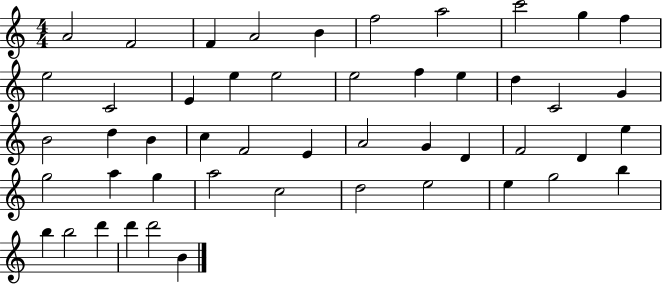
A4/h F4/h F4/q A4/h B4/q F5/h A5/h C6/h G5/q F5/q E5/h C4/h E4/q E5/q E5/h E5/h F5/q E5/q D5/q C4/h G4/q B4/h D5/q B4/q C5/q F4/h E4/q A4/h G4/q D4/q F4/h D4/q E5/q G5/h A5/q G5/q A5/h C5/h D5/h E5/h E5/q G5/h B5/q B5/q B5/h D6/q D6/q D6/h B4/q